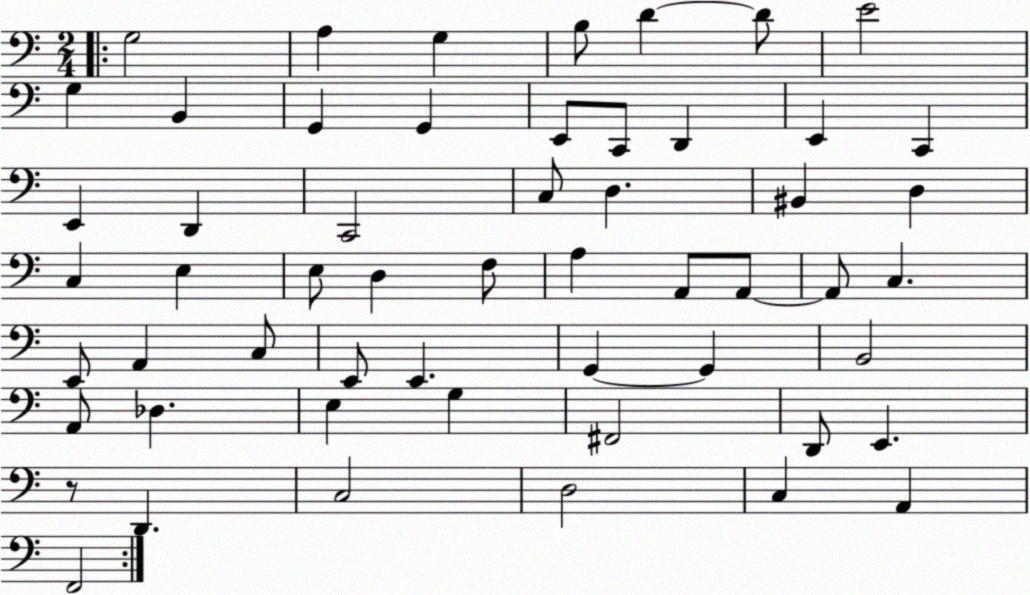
X:1
T:
M:2/4
L:1/8
K:C clef=bass
|: G,4 | A,2 G,2 | B, D2- D | E4 |
G,2 B,,2 | G,,2 G,,2 | E,, C,, D,,2 | E,,2 C,,2 |
E,,2 D,,2 | C,,4 | C, D,3 | ^B,,2 D,2 |
C,2 E,2 | E, D,2 F, | A,2 A,, A,,- | A,, C,3 |
E,, A,,2 C, | E,, E,,3 | G,,2- G,,2 | B,,4 |
A,, _D,3 | E,2 G,2 | ^F,,4 | D,, E,,3 |
z D,,3 | C,4 | D,4 | C,2 A,,2 |
F,,4 :|